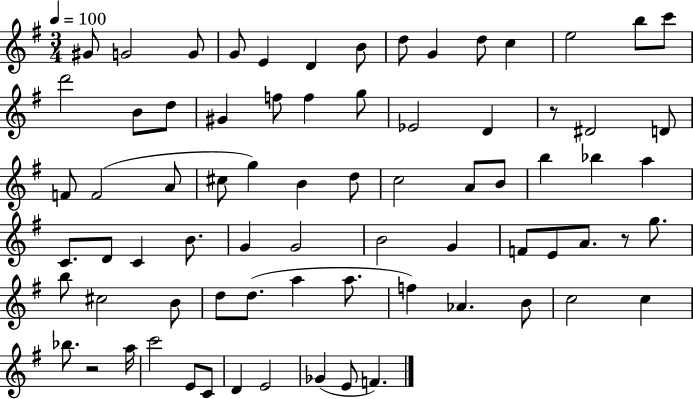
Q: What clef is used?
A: treble